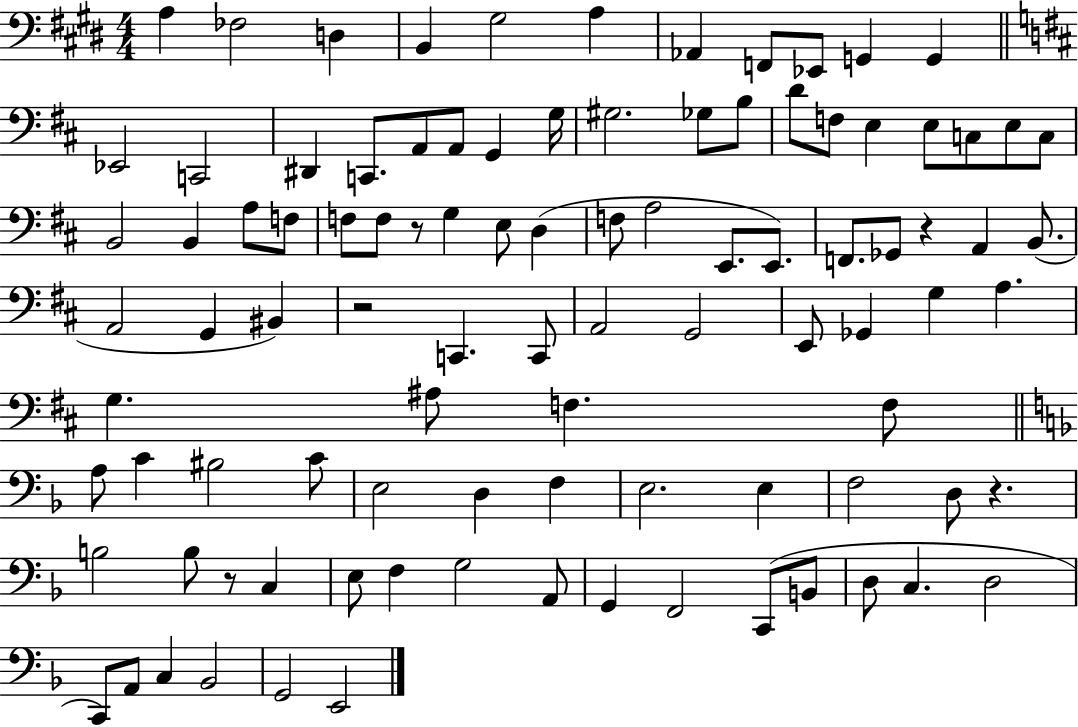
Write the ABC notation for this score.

X:1
T:
M:4/4
L:1/8
K:E clef=bass
A,2 _F,4 =D,2 | B,,2 G,4 A,2 | _A,,2 =F,, _E,, =G,,2 =G,,2 ||
K:D clef=bass
_E,,4 =C,,4 | ^D,,2 =C,,3/2 A,, A,, G,,2 G,/2 | ^G,6 _G, B, | D =F, E,2 E, =C, E, =C, |
B,,4 B,,2 A, =F, | =F, =F, z G,2 E, (D,2 | =F, A,4 E,,3/2 E,,3/2) | =F,,3/2 _G,, z2 A,,2 (B,,3/2 |
A,,4 G,,2 ^B,,2) | z4 =C,,3 =C,, | A,,4 G,,4 | E,, _G,,2 =G,2 A,3 |
G,3 ^A, =F,3 =F, ||
K:Dm clef=bass
A, C2 ^B,4 C | E,4 D,2 F,2 | E,6 E,2 | F,4 D, z3 |
=B,4 =B, z C,2 | E, F,2 G,4 A,, | G,,2 F,,4 (C,, =B,, | D, C,3 D,4 |
C,,) A,, C,2 B,,4 | G,,4 E,,4 |]